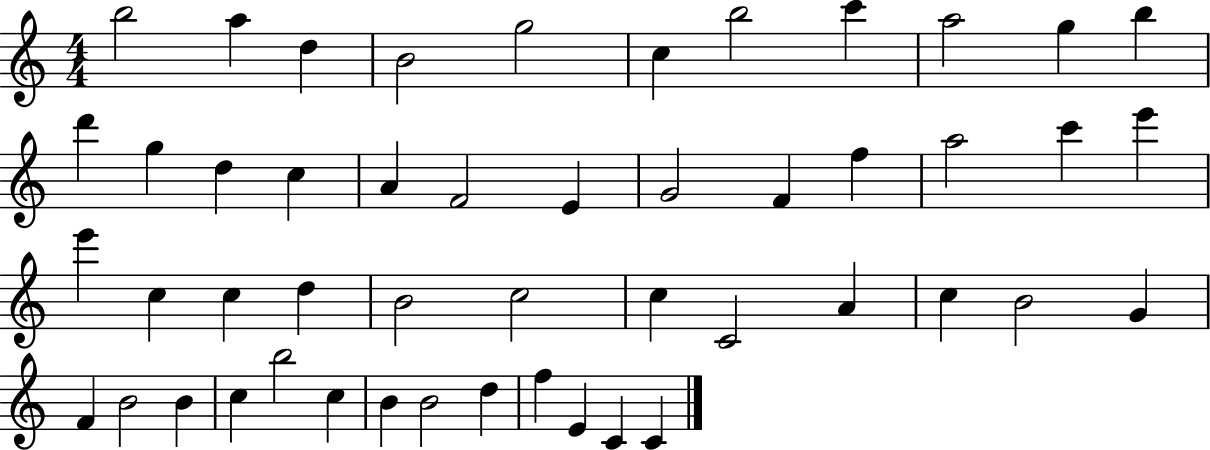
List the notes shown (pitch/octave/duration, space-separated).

B5/h A5/q D5/q B4/h G5/h C5/q B5/h C6/q A5/h G5/q B5/q D6/q G5/q D5/q C5/q A4/q F4/h E4/q G4/h F4/q F5/q A5/h C6/q E6/q E6/q C5/q C5/q D5/q B4/h C5/h C5/q C4/h A4/q C5/q B4/h G4/q F4/q B4/h B4/q C5/q B5/h C5/q B4/q B4/h D5/q F5/q E4/q C4/q C4/q